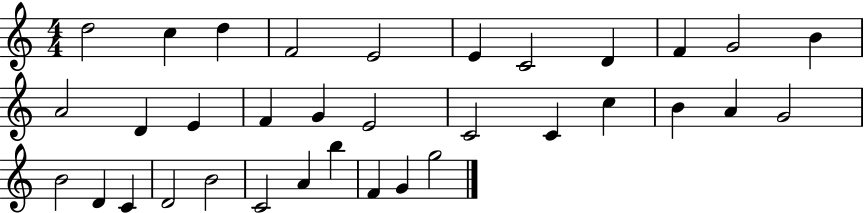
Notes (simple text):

D5/h C5/q D5/q F4/h E4/h E4/q C4/h D4/q F4/q G4/h B4/q A4/h D4/q E4/q F4/q G4/q E4/h C4/h C4/q C5/q B4/q A4/q G4/h B4/h D4/q C4/q D4/h B4/h C4/h A4/q B5/q F4/q G4/q G5/h